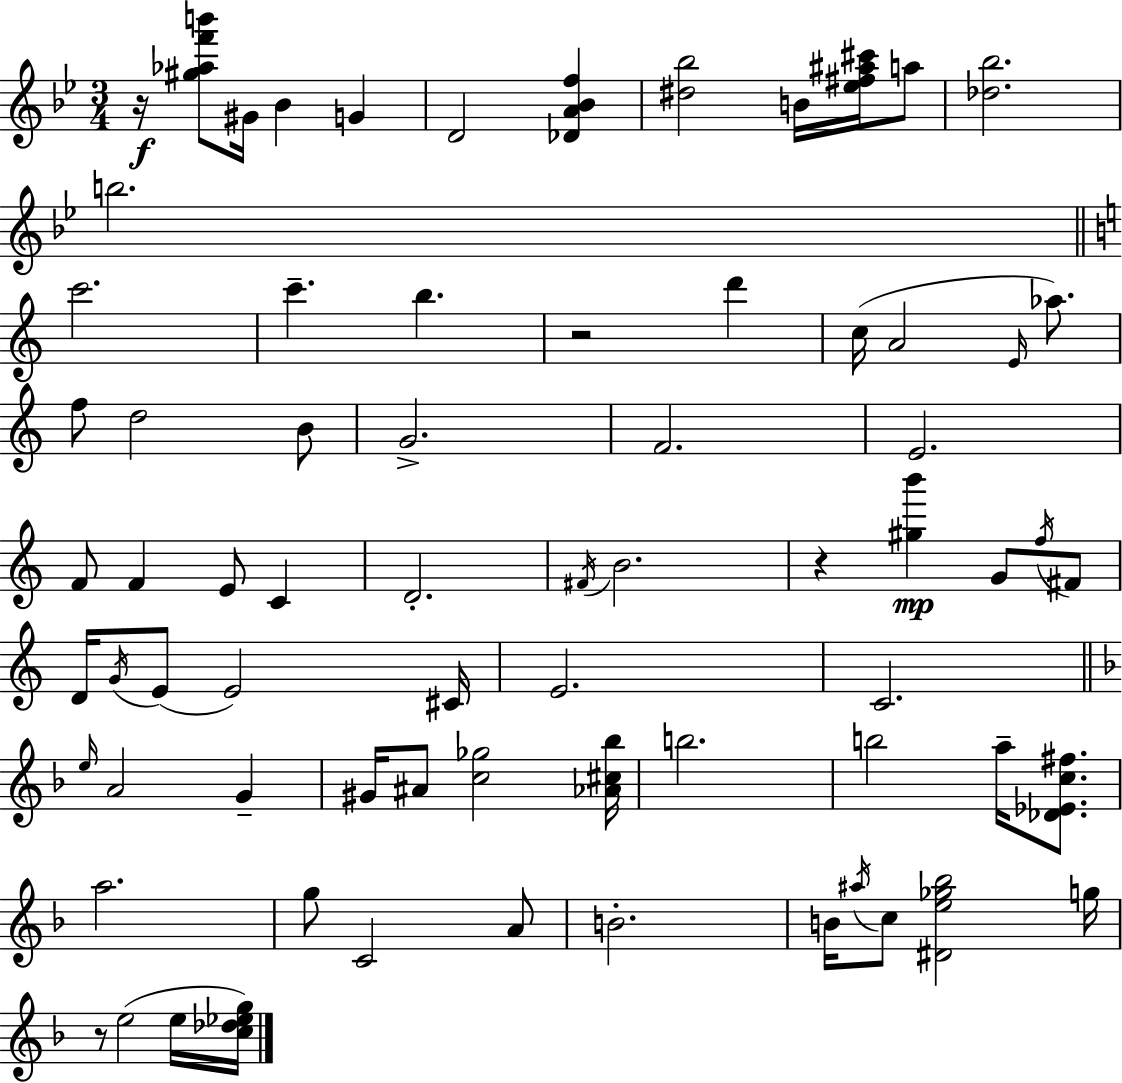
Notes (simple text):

R/s [G#5,Ab5,F6,B6]/e G#4/s Bb4/q G4/q D4/h [Db4,A4,Bb4,F5]/q [D#5,Bb5]/h B4/s [Eb5,F#5,A#5,C#6]/s A5/e [Db5,Bb5]/h. B5/h. C6/h. C6/q. B5/q. R/h D6/q C5/s A4/h {E4/s} Ab5/e. F5/e D5/h B4/e G4/h. F4/h. E4/h. F4/e F4/q E4/e C4/q D4/h. {F#4/s} B4/h. R/q [G#5,B6]/q G4/e {F5/s} F#4/e D4/s {G4/s} E4/e E4/h C#4/s E4/h. C4/h. {E5/s} A4/h G4/q G#4/s A#4/e [C5,Gb5]/h [Ab4,C#5,Bb5]/s B5/h. B5/h A5/s [Db4,Eb4,C5,F#5]/e. A5/h. G5/e C4/h A4/e B4/h. B4/s {A#5/s} C5/e [D#4,E5,Gb5,Bb5]/h G5/s R/e E5/h E5/s [C5,Db5,Eb5,G5]/s